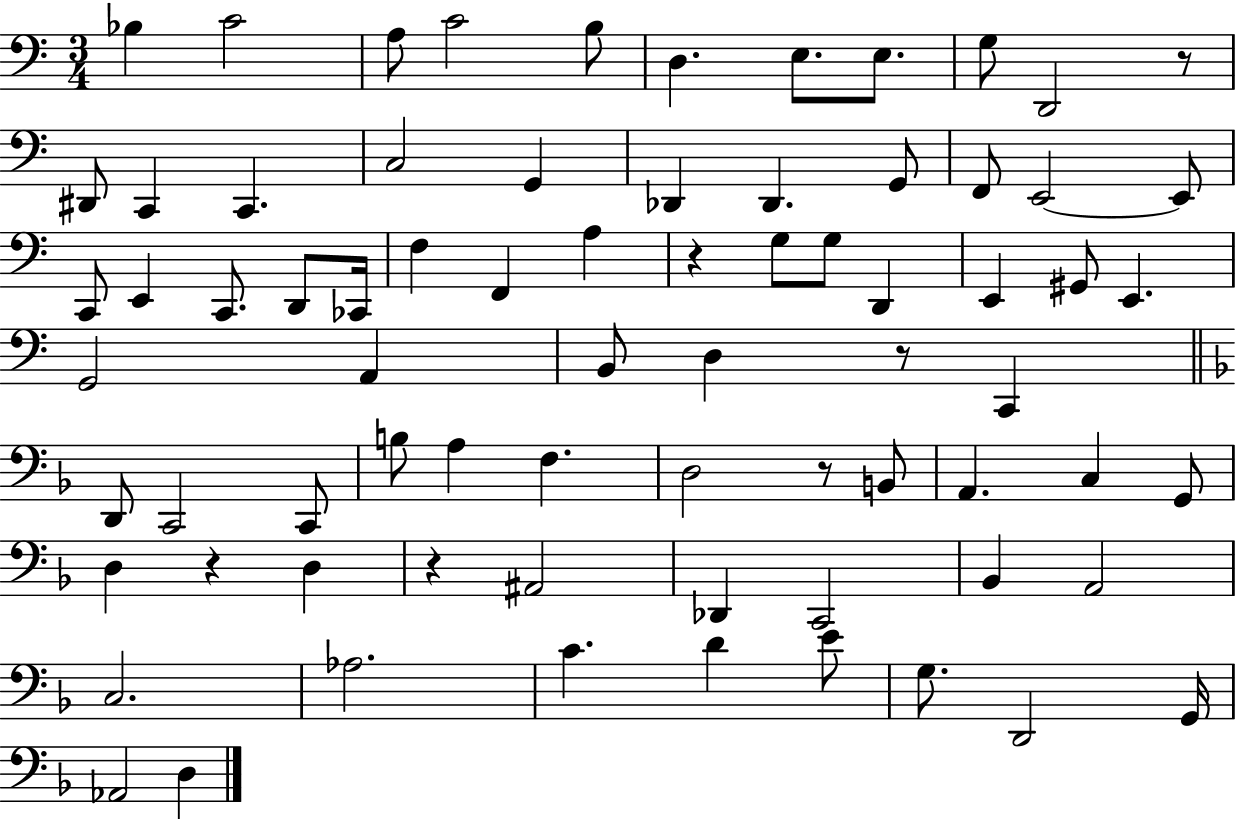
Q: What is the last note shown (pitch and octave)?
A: D3